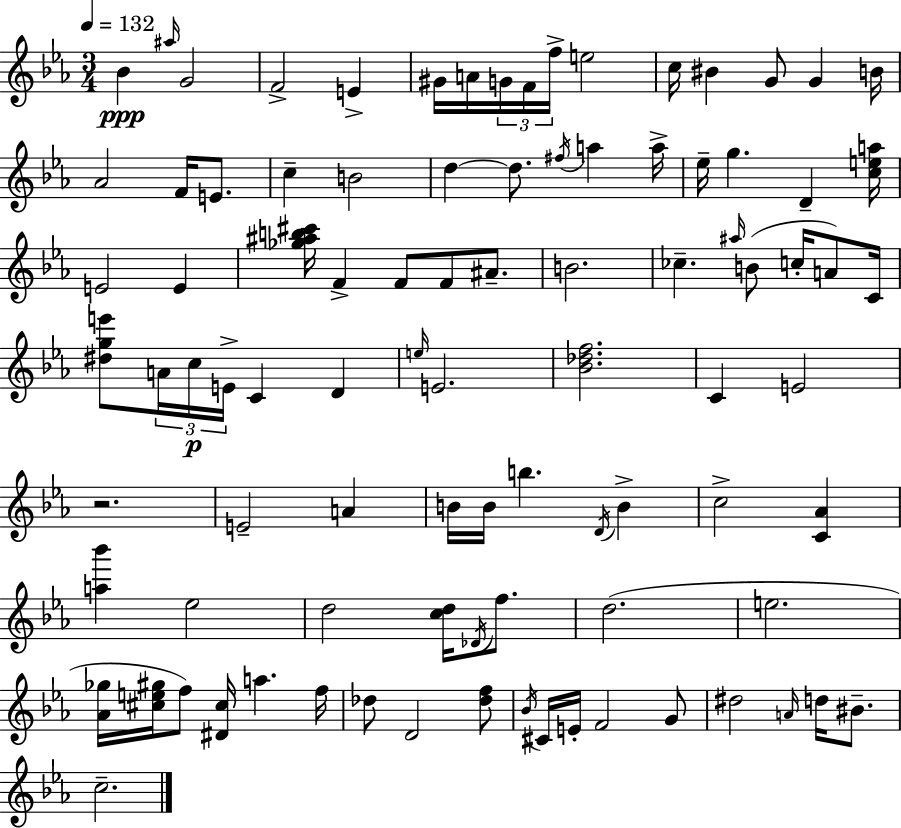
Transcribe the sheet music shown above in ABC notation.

X:1
T:
M:3/4
L:1/8
Q:1/4=132
K:Eb
!ppp!B2 {^a/2} G4 | !accent!F4 !accent!=E2 | ^G/2 =A/2 (3=G/2 F/2 !accent!f/2 =e4 | c/2 ^B2 G G2 =B/2 |
A4 F/2 =E3/2 | !tenuto!c2 =B4 | d2- d3/2 {/^f/2} =a2 !accent!=a/2 | !tenuto!e/2 g3 !tenuto!D2 [c=e=a]/2 |
=E4 =E2 | [_g^a=b^c']/2 !accent!F2 F F !tenuto!^A3/2 | =B6 | !tenuto!_c3 {^a/2} (=B .=c/2 =A) =C/2 |
[^dg=e'] (3=A/2 !p!c/2 !accent!=E/2 C2 =D2 | {=e/2} =E6 | [B_df]6 | C2 =E4 |
z6 | !tenuto!=E4 =A2 | =B/2 =B/2 =b3 {/D/2} !accent!=B2 | !accent!c4 [CA]2 |
[=ab']2 e4 | d4 [cd]/2 {/_D/2} f3/2 | (d6 | =e6 |
[A_g]/2 [^c=e^g]/2 f) [^D^c]/2 =a3 f/2 | _d =D4 [_df] | {/B/2} ^C/2 .=E/2 F4 G | ^d4 {=A/2} =d/2 !tenuto!^B3/2 |
!tenuto!c6 |]